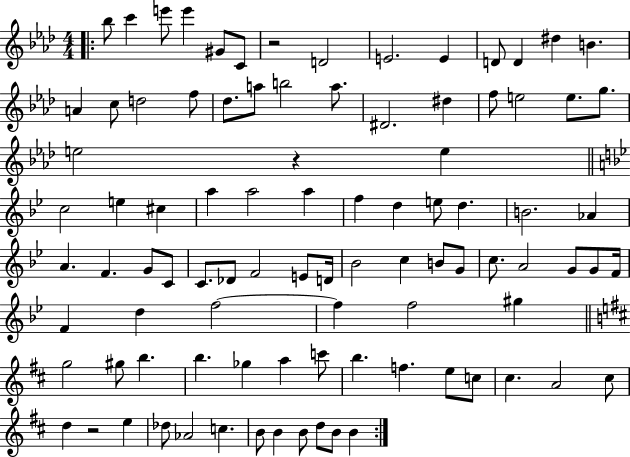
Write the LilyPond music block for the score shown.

{
  \clef treble
  \numericTimeSignature
  \time 4/4
  \key aes \major
  \repeat volta 2 { \bar ".|:" bes''8 c'''4 e'''8 e'''4 gis'8 c'8 | r2 d'2 | e'2. e'4 | d'8 d'4 dis''4 b'4. | \break a'4 c''8 d''2 f''8 | des''8. a''8 b''2 a''8. | dis'2. dis''4 | f''8 e''2 e''8. g''8. | \break e''2 r4 e''4 | \bar "||" \break \key bes \major c''2 e''4 cis''4 | a''4 a''2 a''4 | f''4 d''4 e''8 d''4. | b'2. aes'4 | \break a'4. f'4. g'8 c'8 | c'8. des'8 f'2 e'8 d'16 | bes'2 c''4 b'8 g'8 | c''8. a'2 g'8 g'8 f'16 | \break f'4 d''4 f''2~ | f''4 f''2 gis''4 | \bar "||" \break \key d \major g''2 gis''8 b''4. | b''4. ges''4 a''4 c'''8 | b''4. f''4. e''8 c''8 | cis''4. a'2 cis''8 | \break d''4 r2 e''4 | des''8 aes'2 c''4. | b'8 b'4 b'8 d''8 b'8 b'4 | }
}